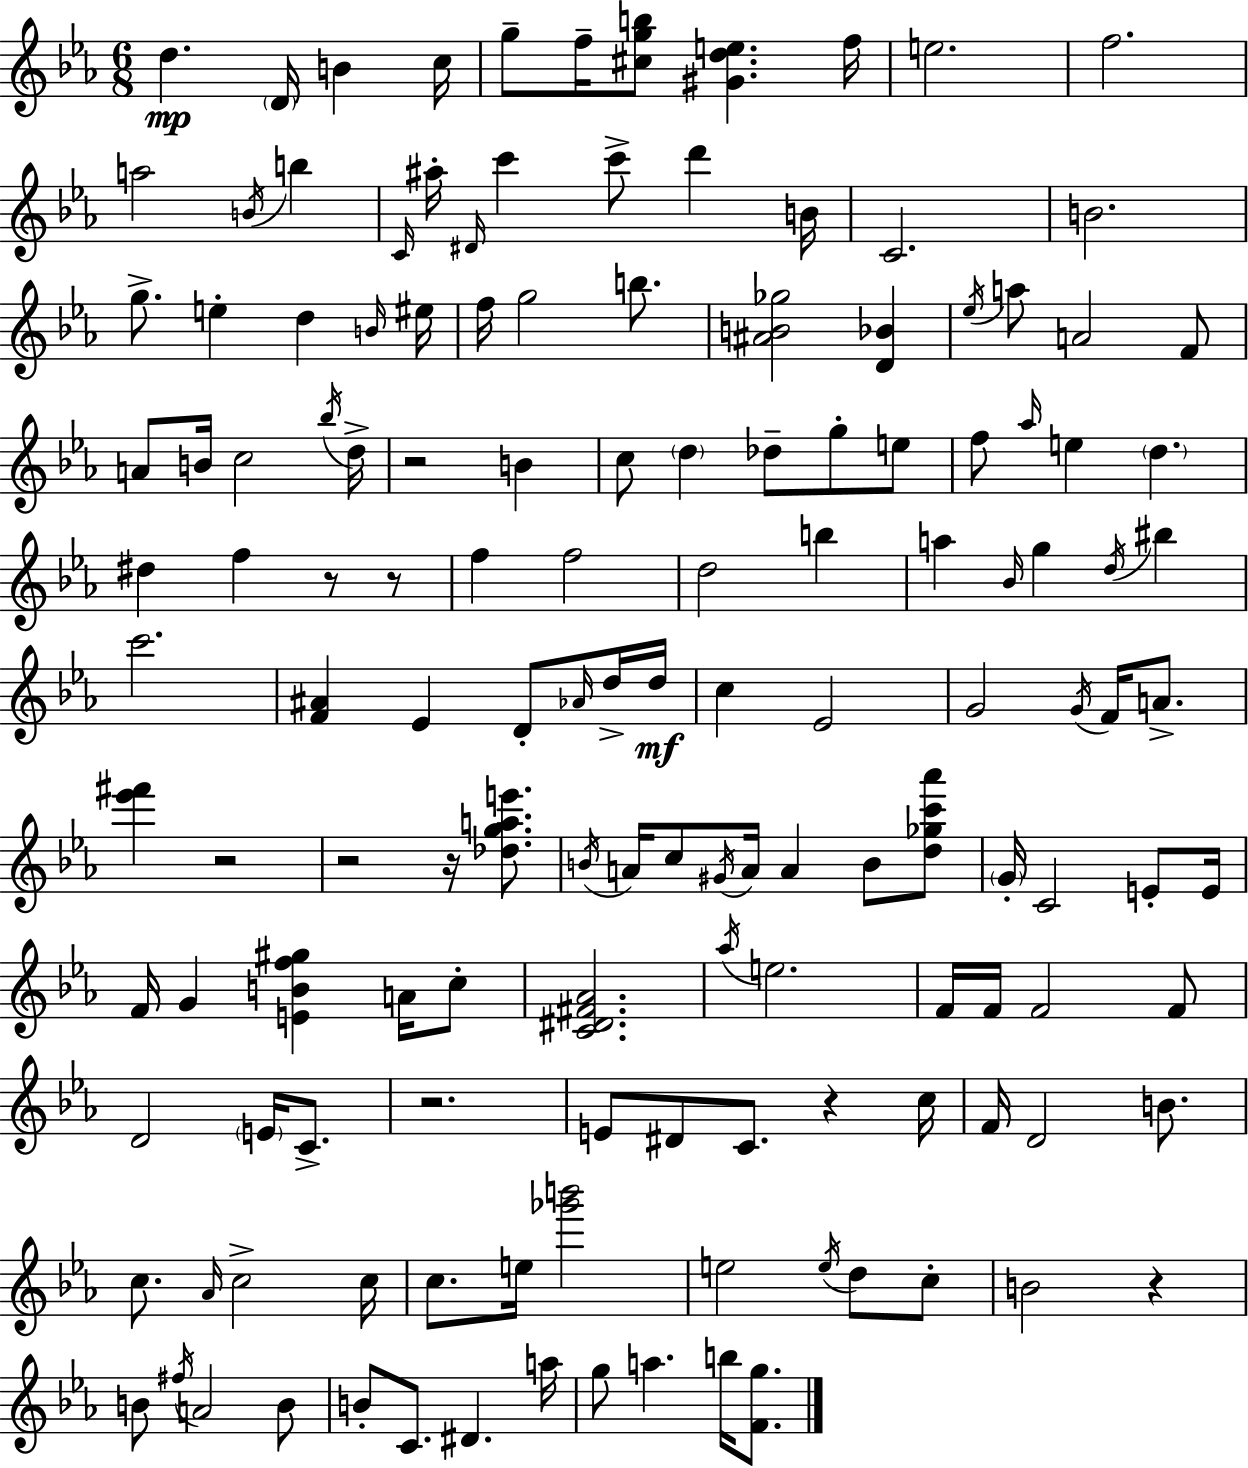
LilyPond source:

{
  \clef treble
  \numericTimeSignature
  \time 6/8
  \key ees \major
  d''4.\mp \parenthesize d'16 b'4 c''16 | g''8-- f''16-- <cis'' g'' b''>8 <gis' d'' e''>4. f''16 | e''2. | f''2. | \break a''2 \acciaccatura { b'16 } b''4 | \grace { c'16 } ais''16-. \grace { dis'16 } c'''4 c'''8-> d'''4 b'16 | c'2. | b'2. | \break g''8.-> e''4-. d''4 \grace { b'16 } eis''16 | f''16 g''2 b''8. | <ais' b' ges''>2 <d' bes'>4 | \acciaccatura { ees''16 } a''8 a'2 f'8 | \break a'8 b'16 c''2 \acciaccatura { bes''16 } d''16-> | r2 b'4 | c''8 \parenthesize d''4 des''8-- g''8-. e''8 | f''8 \grace { aes''16 } e''4 \parenthesize d''4. | \break dis''4 f''4 r8 r8 | f''4 f''2 | d''2 b''4 | a''4 \grace { bes'16 } g''4 \acciaccatura { d''16 } bis''4 | \break c'''2. | <f' ais'>4 ees'4 d'8-. \grace { aes'16 } d''16-> d''16\mf | c''4 ees'2 | g'2 \acciaccatura { g'16 } f'16 a'8.-> | \break <ees''' fis'''>4 r2 | r2 r16 <des'' g'' a'' e'''>8. | \acciaccatura { b'16 } a'16 c''8 \acciaccatura { gis'16 } a'16 a'4 b'8 <d'' ges'' c''' aes'''>8 | \parenthesize g'16-. c'2 e'8-. e'16 | \break f'16 g'4 <e' b' f'' gis''>4 a'16 c''8-. | <c' dis' fis' aes'>2. | \acciaccatura { aes''16 } e''2. | f'16 f'16 f'2 f'8 | \break d'2 \parenthesize e'16 c'8.-> | r2. | e'8 dis'8 c'8. r4 c''16 | f'16 d'2 b'8. | \break c''8. \grace { aes'16 } c''2-> c''16 | c''8. e''16 <ges''' b'''>2 | e''2 \acciaccatura { e''16 } d''8 c''8-. | b'2 r4 | \break b'8 \acciaccatura { fis''16 } a'2 b'8 | b'8-. c'8. dis'4. a''16 | g''8 a''4. b''16 <f' g''>8. | \bar "|."
}